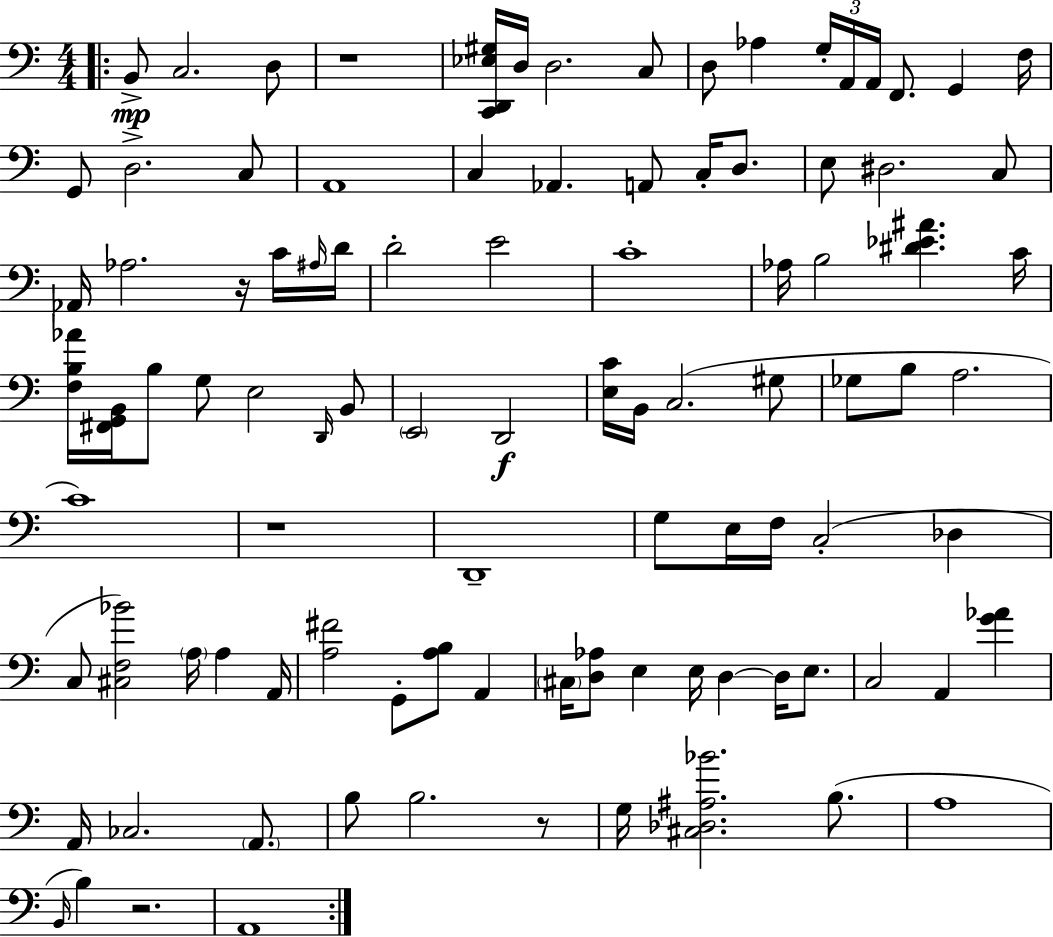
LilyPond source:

{
  \clef bass
  \numericTimeSignature
  \time 4/4
  \key c \major
  \repeat volta 2 { \bar ".|:" b,8->\mp c2. d8 | r1 | <c, d, ees gis>16 d16 d2. c8 | d8 aes4 \tuplet 3/2 { g16-. a,16 a,16 } f,8. g,4 f16 | \break g,8 d2.-> c8 | a,1 | c4 aes,4. a,8 c16-. d8. | e8 dis2. c8 | \break aes,16 aes2. r16 c'16 \grace { ais16 } d'16 | d'2-. e'2 | c'1-. | aes16 b2 <dis' ees' ais'>4. c'16 | \break <f b aes'>16 <fis, g, b,>16 b8 g8 e2 \grace { d,16 } b,8 | \parenthesize e,2 d,2\f | <e c'>16 b,16 c2.( gis8 | ges8 b8 a2. | \break c'1) | r1 | d,1-- | g8 e16 f16 c2-.( des4 | \break c8 <cis f bes'>2) \parenthesize a16 a4 a,16 | <a fis'>2 g,8-. <a b>8 a,4 | \parenthesize cis16 <d aes>8 e4 e16 d4~ d16 e8. | c2 a,4 <g' aes'>4 | \break a,16 ces2. \parenthesize a,8. | b8 b2. r8 | g16 <cis des ais bes'>2. b8.( | a1 | \break \grace { b,16 }) b4 r2. | a,1 | }
}